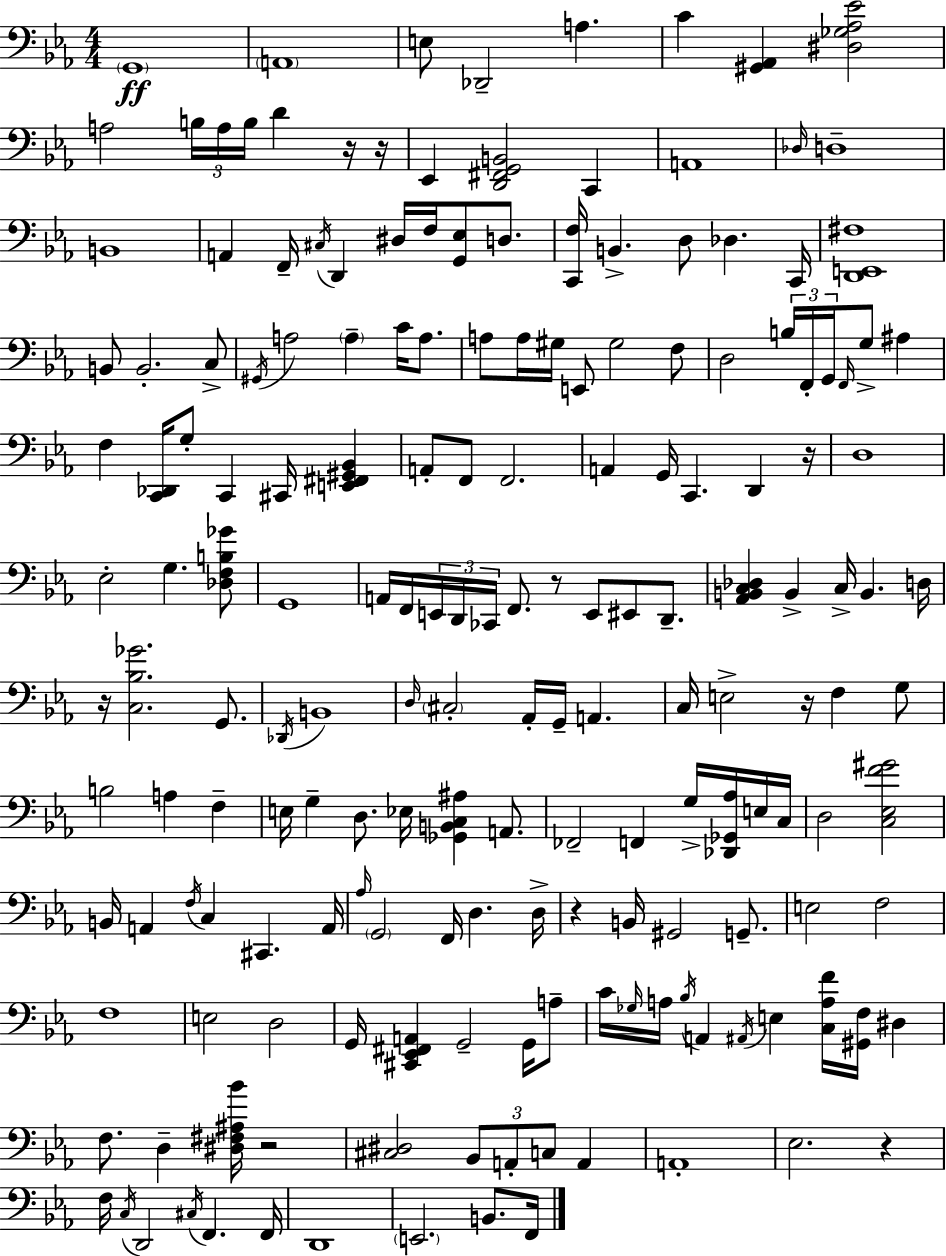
{
  \clef bass
  \numericTimeSignature
  \time 4/4
  \key ees \major
  \parenthesize g,1\ff | \parenthesize a,1 | e8 des,2-- a4. | c'4 <gis, aes,>4 <dis ges aes ees'>2 | \break a2 \tuplet 3/2 { b16 a16 b16 } d'4 r16 r16 | ees,4 <d, fis, g, b,>2 c,4 | a,1 | \grace { des16 } d1-- | \break b,1 | a,4 f,16-- \acciaccatura { cis16 } d,4 dis16 f16 <g, ees>8 d8. | <c, f>16 b,4.-> d8 des4. c,16 | <d, e, fis>1 | \break b,8 b,2.-. c8-> | \acciaccatura { gis,16 } a2 \parenthesize a4-- c'16 a8. | a8 a16 gis16 e,8 gis2 f8 | d2 \tuplet 3/2 { b16 f,16-. g,16 } \grace { f,16 } g8-> ais4 | \break f4 <c, des,>16 g8-. c,4 cis,16 <e, fis, gis, bes,>4 | a,8-. f,8 f,2. | a,4 g,16 c,4. d,4 r16 | d1 | \break ees2-. g4. <des f b ges'>8 | g,1 | a,16 f,16 \tuplet 3/2 { e,16 d,16 ces,16 } f,8. r8 e,8 eis,8 d,8.-- | <aes, b, c des>4 b,4-> c16-> b,4. d16 | \break r16 <c bes ges'>2. g,8. | \acciaccatura { des,16 } b,1 | \grace { d16 } \parenthesize cis2-. aes,16-. g,16-- a,4. | c16 e2-> r16 f4 g8 | \break b2 a4 f4-- | e16 g4-- d8. ees16 <ges, b, c ais>4 a,8. | fes,2-- f,4 g16-> <des, ges, aes>16 e16 c16 | d2 <c ees f' gis'>2 | \break b,16 a,4 \acciaccatura { f16 } c4 cis,4. a,16 | \grace { aes16 } \parenthesize g,2 f,16 d4. d16-> | r4 b,16 gis,2 g,8.-- | e2 f2 | \break f1 | e2 d2 | g,16 <cis, ees, fis, a,>4 g,2-- g,16 a8-- | c'16 \grace { ges16 } a16 \acciaccatura { bes16 } a,4 \acciaccatura { ais,16 } e4 <c a f'>16 <gis, f>16 dis4 | \break f8. d4-- <dis fis ais bes'>16 r2 | <cis dis>2 \tuplet 3/2 { bes,8 a,8-. c8 } a,4 | a,1-. | ees2. r4 | \break f16 \acciaccatura { c16 } d,2 \acciaccatura { cis16 } f,4. f,16 | d,1 | \parenthesize e,2. b,8. f,16 | \bar "|."
}